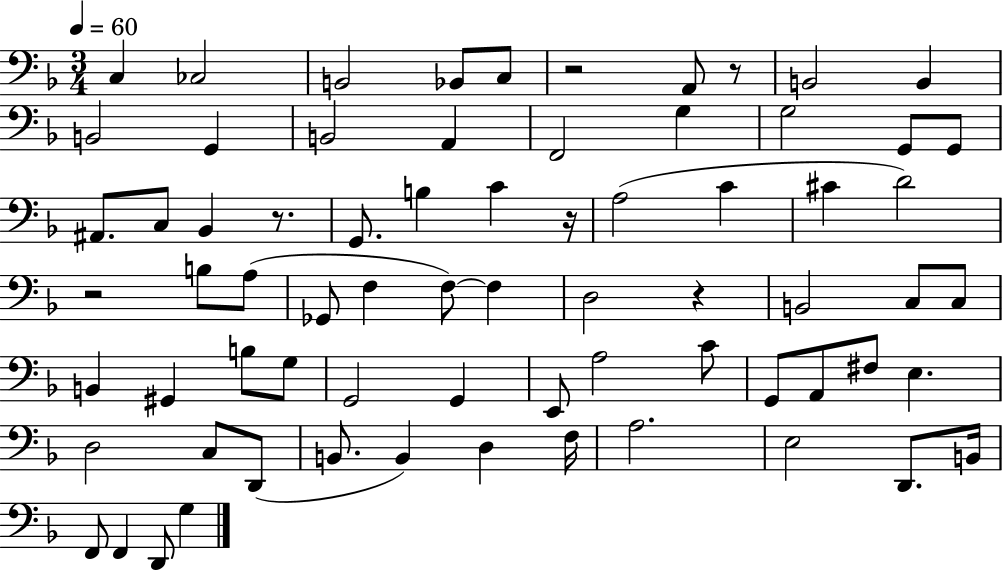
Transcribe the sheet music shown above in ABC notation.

X:1
T:
M:3/4
L:1/8
Q:1/4=60
K:F clef=bass
C,2 _C,4 | =B,,4 _B,, C, | z4 A,, z | =B,,4 =B,,2 |
=B,,4 G,,2 | =B,,4 A,,2 | F,,4 G,2 | G,4 G,, G,, |
^A,,3/2 C, B,,2 z3/2 | G,,3/2 =B,2 C2 z/2 | (A,4 C2 | ^C2 D4) |
z4 =B, (A, | _G,, F,2 F,-) F,2 | D,4 z2 | =B,,4 C, C, |
=B,,2 ^G,,2 =B, =G, | G,,4 G,,2 | E,, A,4 C | G,, A,, ^F, E,3 |
D,4 C, (D,, | =B,,3/2 =B,,2) D,2 F,/2 | A,6 | E,4 D,,3/2 =B,,/2 |
F,, F,,2 D,, G,2 |]